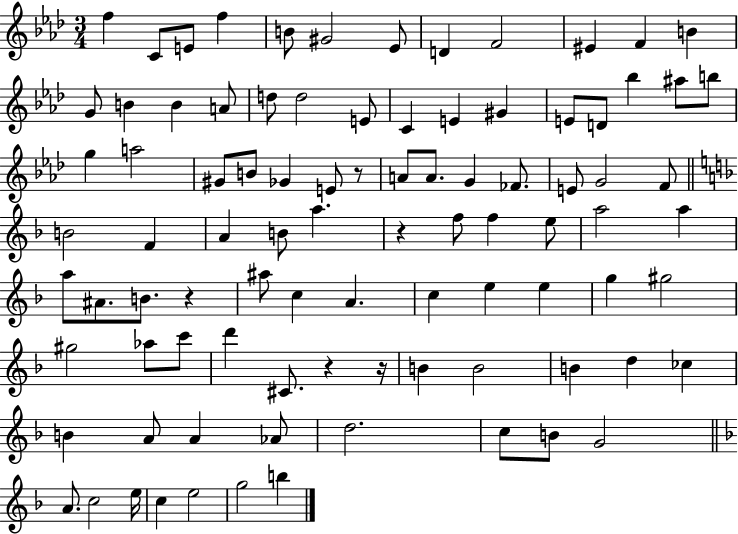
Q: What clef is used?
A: treble